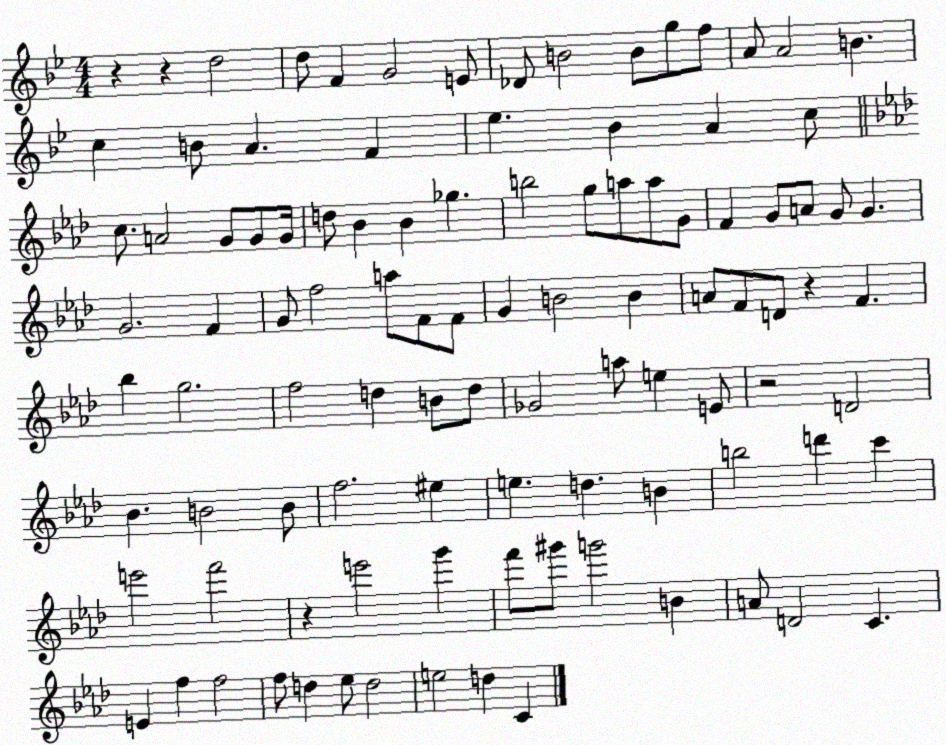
X:1
T:
M:4/4
L:1/8
K:Bb
z2 z2 d4 | d F2 G4 =E | _D =B4 =B g f | A A4 =B3 |
c2 =B A3 F2 | e3 B2 A2 c ||
K:Ab
c3/2 =A4 G G G/2 | =d B2 B2 _g3 | =b4 g =a =a G | F2 G =A G G3 |
G6 F2 | G f4 =a F F | G2 =B4 =B2 | =A F =D z2 F3 |
b2 g6 | f4 =d2 =B =d | _G4 =a =e2 =E | z4 =D4 |
B3 =B4 =B | f6 ^e2 | =e3 =d3 =B2 | =b4 =d'2 c'2 |
=e'4 f'4 | z2 =e'4 g'2 | f' ^g' =g'4 =B2 | =A =D4 C3 |
=E2 f2 f4 | f =d2 e =d4 | =e4 =d2 C2 |]